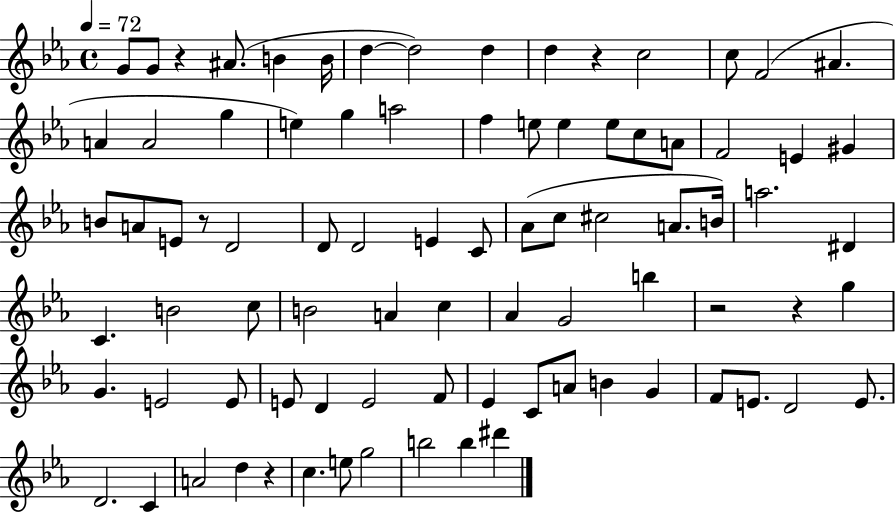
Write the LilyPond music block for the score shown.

{
  \clef treble
  \time 4/4
  \defaultTimeSignature
  \key ees \major
  \tempo 4 = 72
  g'8 g'8 r4 ais'8.( b'4 b'16 | d''4~ d''2) d''4 | d''4 r4 c''2 | c''8 f'2( ais'4. | \break a'4 a'2 g''4 | e''4) g''4 a''2 | f''4 e''8 e''4 e''8 c''8 a'8 | f'2 e'4 gis'4 | \break b'8 a'8 e'8 r8 d'2 | d'8 d'2 e'4 c'8 | aes'8( c''8 cis''2 a'8. b'16) | a''2. dis'4 | \break c'4. b'2 c''8 | b'2 a'4 c''4 | aes'4 g'2 b''4 | r2 r4 g''4 | \break g'4. e'2 e'8 | e'8 d'4 e'2 f'8 | ees'4 c'8 a'8 b'4 g'4 | f'8 e'8. d'2 e'8. | \break d'2. c'4 | a'2 d''4 r4 | c''4. e''8 g''2 | b''2 b''4 dis'''4 | \break \bar "|."
}